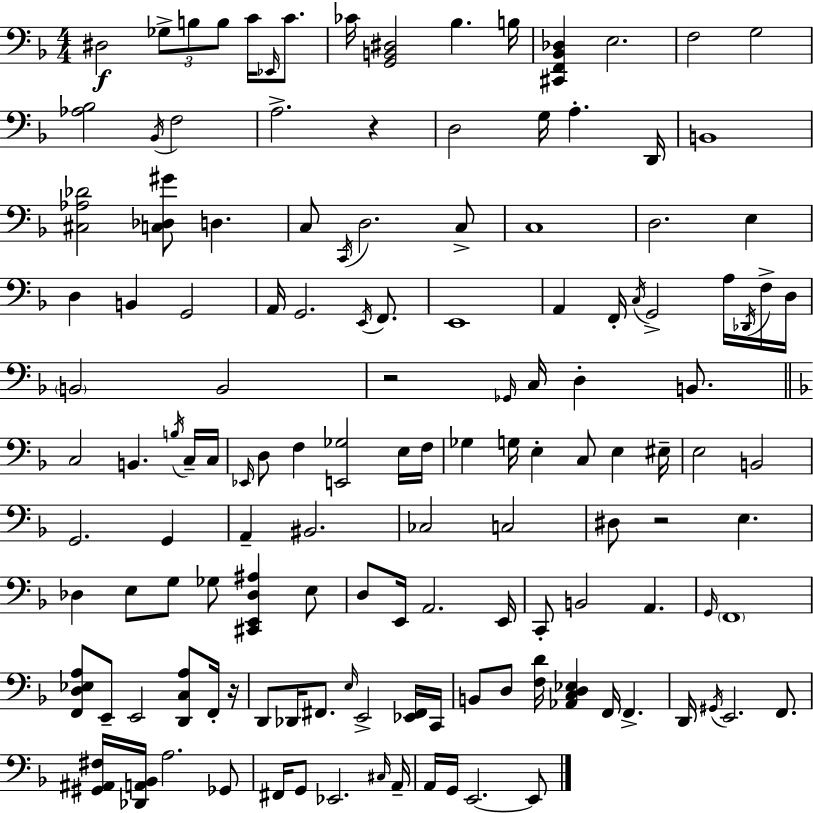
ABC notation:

X:1
T:
M:4/4
L:1/8
K:Dm clef=bass
!f!^D,4 (3!accent!_G, =B, =B, C/2 {_E,,/2} C3/2 | _C/2 [G,,=B,,^D,]4 _B,3 =B,/2 | [^C,,F,,B,,_D,]2 E,6 | F,4 G,4 |
[_A,B,]4 {/B,,/2} F,4 | !accent!A,6 z2 | D,4 G,/2 .A,3 D,,/2 | =B,,8 |
[^C,_A,_D]4 [=C,_D,^G] =D,3 | C, {/C,,/2} D,6 !accent!C, | C,8 | D,6 E,2 |
D,2 =B,,2 G,,4 | A,,/2 G,,6 {/E,,/2} F,,3/2 | E,,8 | A,,2 .F,,/2 {/C,/2} !accent!G,,4 A,/2 {/_D,,/2} !accent!F,/2 =D,/2 |
=B,,4 =B,,4 | z4 {_G,,/2} C,/2 .D,2 =B,,3/2 ||
K:F clef=bass
C,4 =B,,3 {/=B,/2} !tenuto!C,/2 C,/2 | {_E,,/2} D, F,2 [=E,,_G,]4 =E,/2 F,/2 | _G,2 =G,/2 .E,2 C, E,2 !tenuto!^E,/2 | E,4 =B,,4 |
G,,6 G,,2 | !tenuto!A,,2 ^B,,6 | _C,4 =C,4 | ^D, z4 E,3 |
_D,2 E, G, _G, [^C,,E,,_D,^A,]2 E, | D, E,,/2 A,,6 E,,/2 | .C,, =B,,4 A,,3 | {G,,/2} F,,8 |
[F,,D,_E,A,] !tenuto!=E,, =E,,4 [D,,C,A,] .F,,/2 z/2 | D,, _D,,/2 ^F,,3/2 {E,/2} !accent!E,,4 [_E,,^F,,]/2 C,,/2 | =B,, D, [F,D]/2 [_A,,C,D,_E,]2 F,,/2 !accent!F,,3 | D,,/2 {/^G,,/2} E,,6 F,,3/2 |
[^G,,^A,,^F,]/2 [_D,,=A,,B,,]/2 =A,6 _G,, | ^F,,/2 G,, _E,,6 {^C,/2} !tenuto!A,,/2 | A,,/2 G,,/2 E,,6- E,, |]